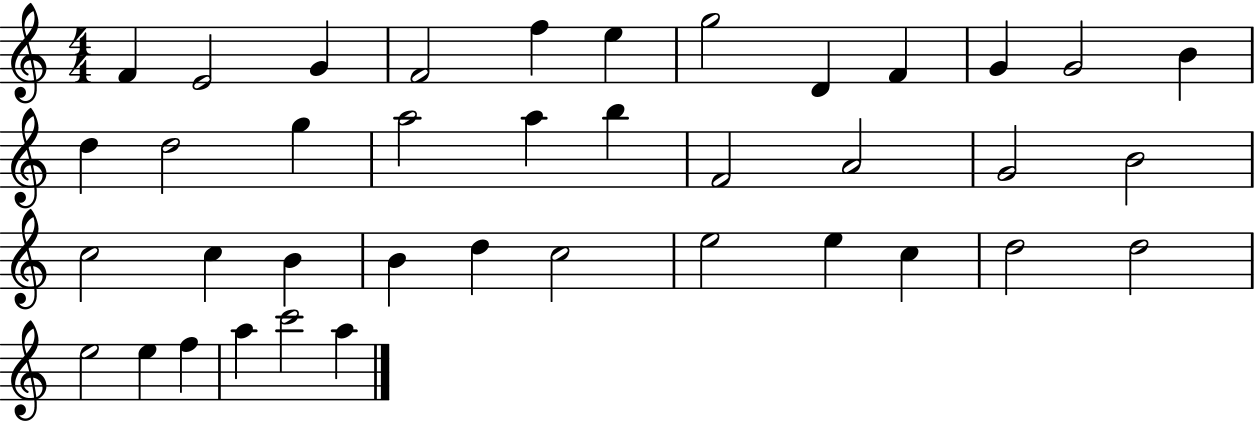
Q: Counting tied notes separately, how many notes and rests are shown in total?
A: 39